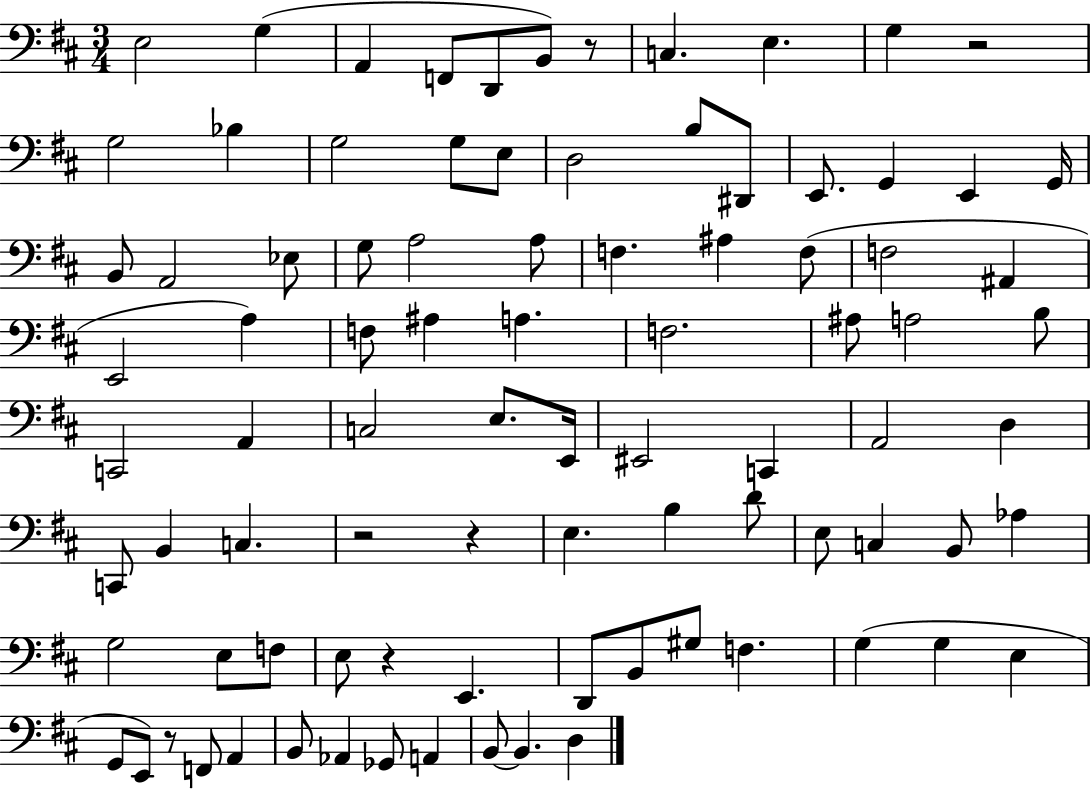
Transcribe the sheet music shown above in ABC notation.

X:1
T:
M:3/4
L:1/8
K:D clef=bass
E,4 (G,2 | A,,2 =F,, D,, B,,) z | =C,3 E,3 | G,2 z4 |
G,4 _B,2 | G,4 G, E, | D,4 B, ^D,, | E,,3/2 G,,2 E,,2 G,,/2 |
B,, A,,4 _E, | G, A,4 A, | =F,3 ^A,2 (=F, | =F,4 ^A,,2 |
E,,4 A,2) | =F, ^A,2 =A,3 | =F,6 | ^A, =A,4 B, |
=C,,4 A,,2 | =C,4 E,3/2 E,,/2 | ^E,,4 =C,,2 | A,,4 D,2 |
=C,, B,,2 =C,3 | z4 z2 | E,3 B,2 D | E, =C,2 B,, _A,2 |
G,4 E, =F, | E, z2 E,,3 | D,, B,, ^G, =F,3 | (G,2 G,2 E,2 |
G,, E,,) z =F,, A,,2 | B,, _A,,2 _G,, =A,,2 | B,,- B,,3 D,2 |]